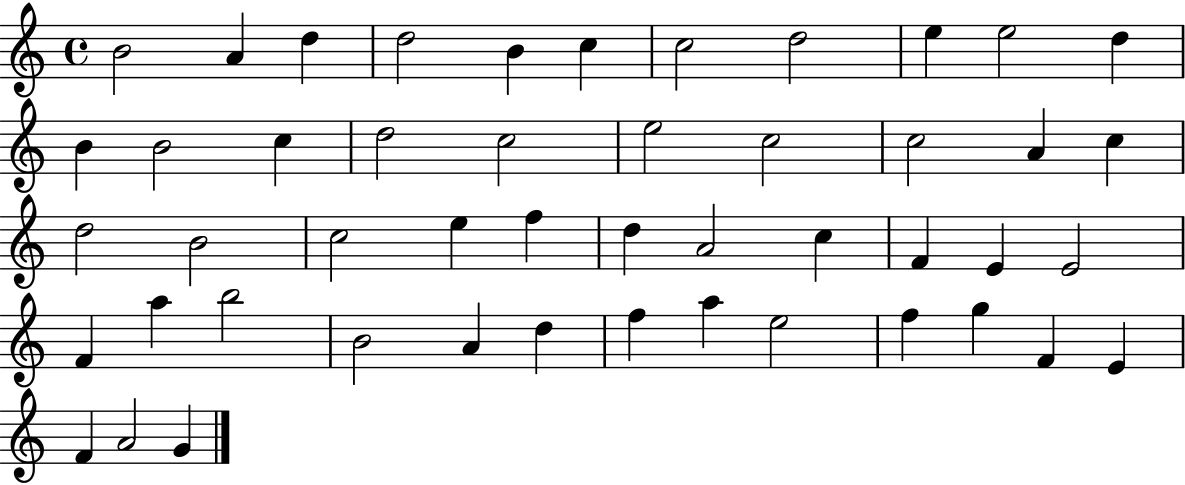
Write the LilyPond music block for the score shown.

{
  \clef treble
  \time 4/4
  \defaultTimeSignature
  \key c \major
  b'2 a'4 d''4 | d''2 b'4 c''4 | c''2 d''2 | e''4 e''2 d''4 | \break b'4 b'2 c''4 | d''2 c''2 | e''2 c''2 | c''2 a'4 c''4 | \break d''2 b'2 | c''2 e''4 f''4 | d''4 a'2 c''4 | f'4 e'4 e'2 | \break f'4 a''4 b''2 | b'2 a'4 d''4 | f''4 a''4 e''2 | f''4 g''4 f'4 e'4 | \break f'4 a'2 g'4 | \bar "|."
}